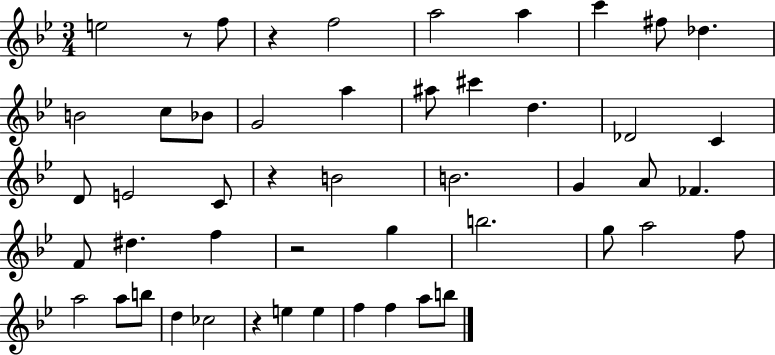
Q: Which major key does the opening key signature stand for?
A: Bb major